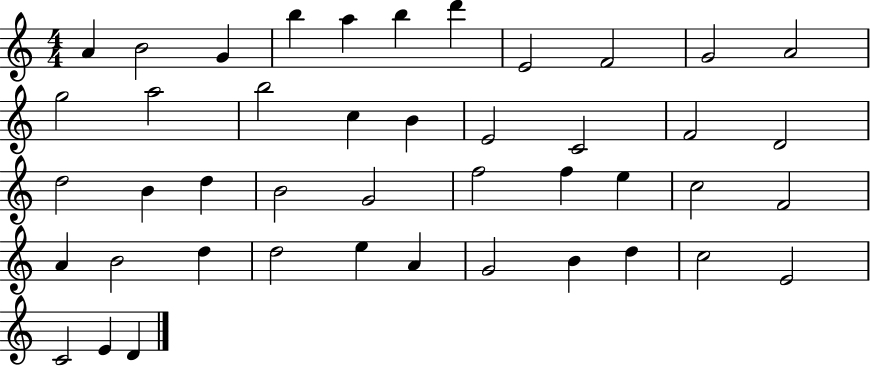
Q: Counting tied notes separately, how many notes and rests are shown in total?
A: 44